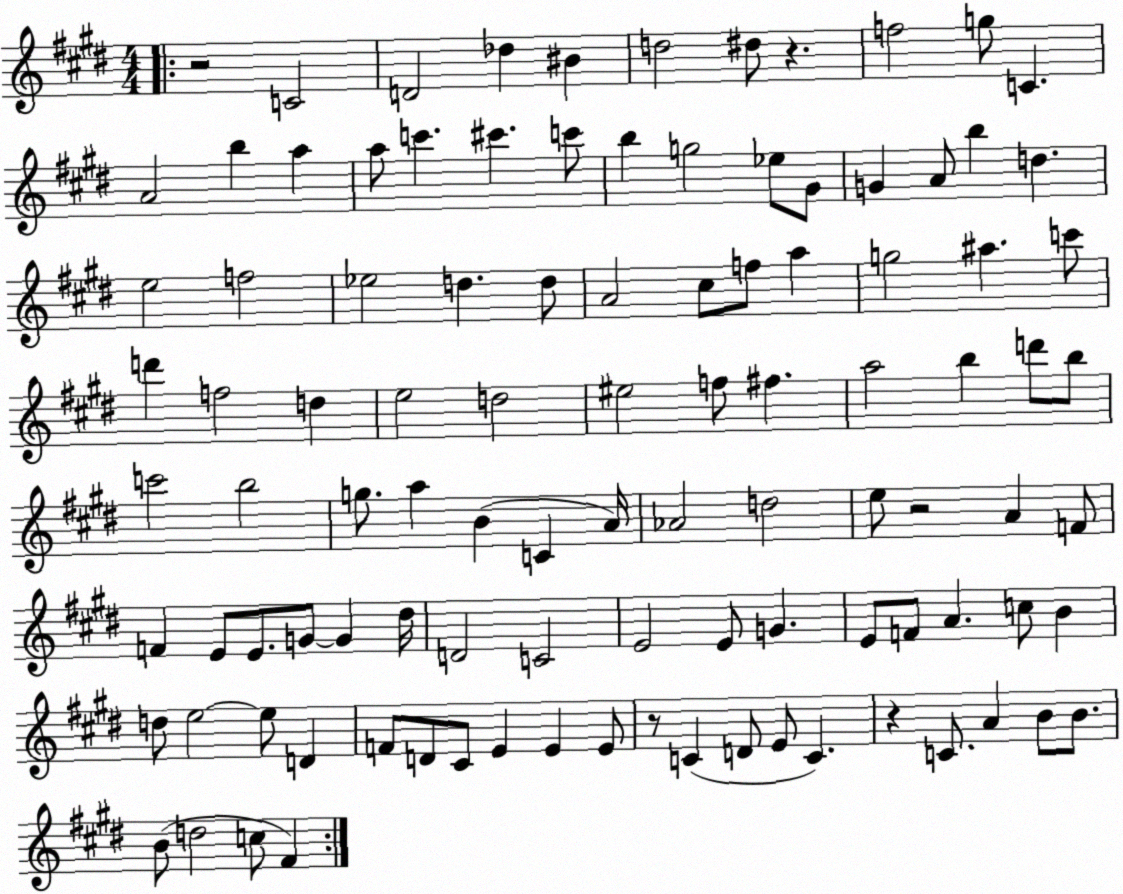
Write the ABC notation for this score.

X:1
T:
M:4/4
L:1/8
K:E
|: z4 =C4 | =D4 _d2 ^B2 | =d4 ^d z3 | =f4 =g =C3 |
A4 b2 a2 | a =c'3 ^c'3 =c' | b2 =g4 _e ^G | =G2 A b2 =d3 |
e4 =f4 | _e4 =d3 =d | A4 c =f a2 | =g4 ^a3 =c' |
=d'2 =f4 =d2 | e4 =d4 | ^e4 =f ^f3 | a4 b2 =d' b |
=c'4 b4 | =g3/2 a2 (B2 =C2 A/2) | _A4 =d4 | e z4 A2 =F |
=F2 E E3/2 =G- =G2 d/2 | =D4 =C4 | E4 E =G3 | E =F A3 =c B2 |
=d e4- e =D2 | =F =D C E2 E2 E | z (=C2 =D E =C3) | z2 =C3/2 A2 B B3/2 |
(B =d4 =c F2) :|